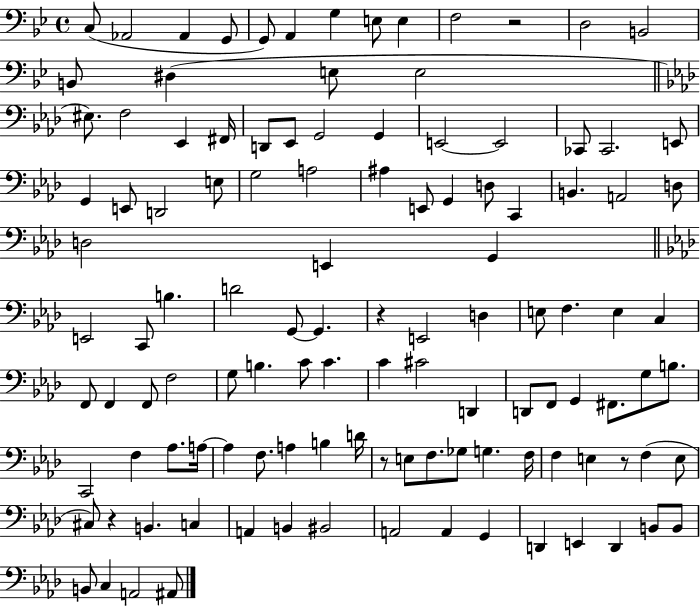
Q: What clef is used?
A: bass